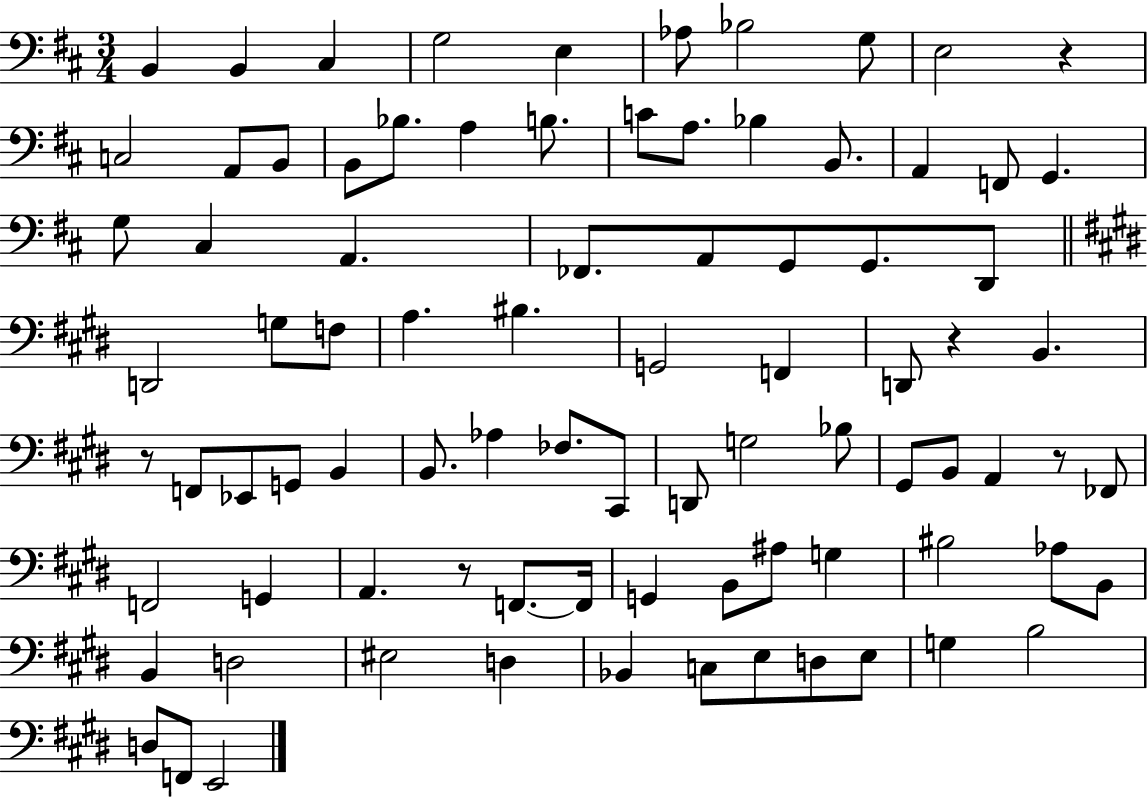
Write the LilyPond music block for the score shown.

{
  \clef bass
  \numericTimeSignature
  \time 3/4
  \key d \major
  b,4 b,4 cis4 | g2 e4 | aes8 bes2 g8 | e2 r4 | \break c2 a,8 b,8 | b,8 bes8. a4 b8. | c'8 a8. bes4 b,8. | a,4 f,8 g,4. | \break g8 cis4 a,4. | fes,8. a,8 g,8 g,8. d,8 | \bar "||" \break \key e \major d,2 g8 f8 | a4. bis4. | g,2 f,4 | d,8 r4 b,4. | \break r8 f,8 ees,8 g,8 b,4 | b,8. aes4 fes8. cis,8 | d,8 g2 bes8 | gis,8 b,8 a,4 r8 fes,8 | \break f,2 g,4 | a,4. r8 f,8.~ f,16 | g,4 b,8 ais8 g4 | bis2 aes8 b,8 | \break b,4 d2 | eis2 d4 | bes,4 c8 e8 d8 e8 | g4 b2 | \break d8 f,8 e,2 | \bar "|."
}